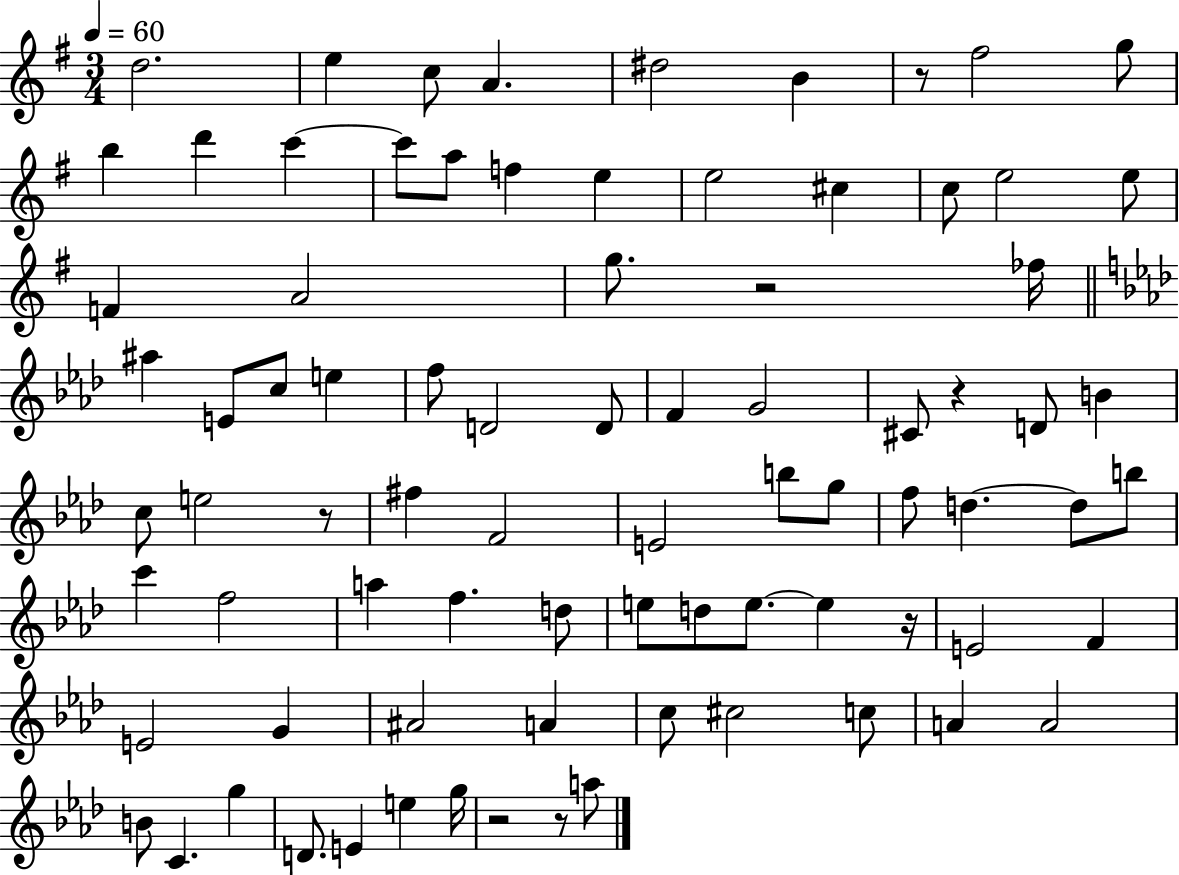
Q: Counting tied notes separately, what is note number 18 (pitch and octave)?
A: C5